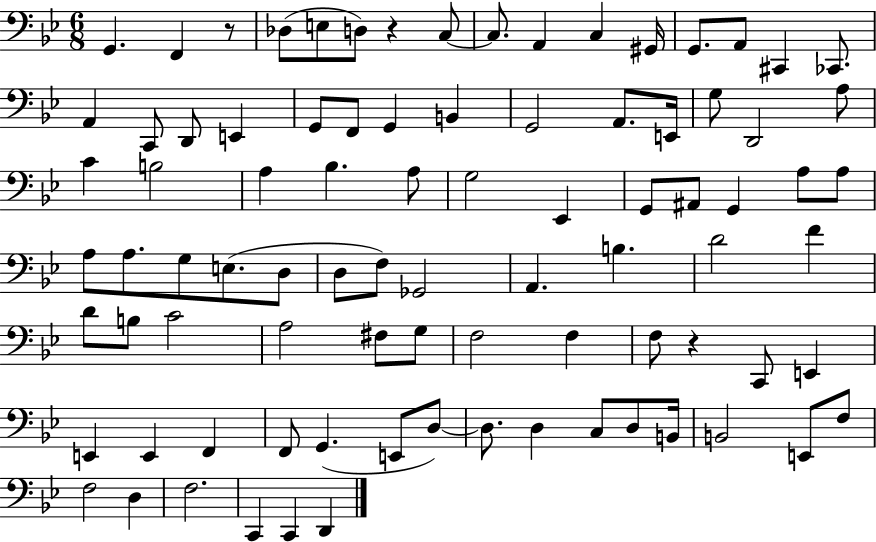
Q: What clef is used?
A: bass